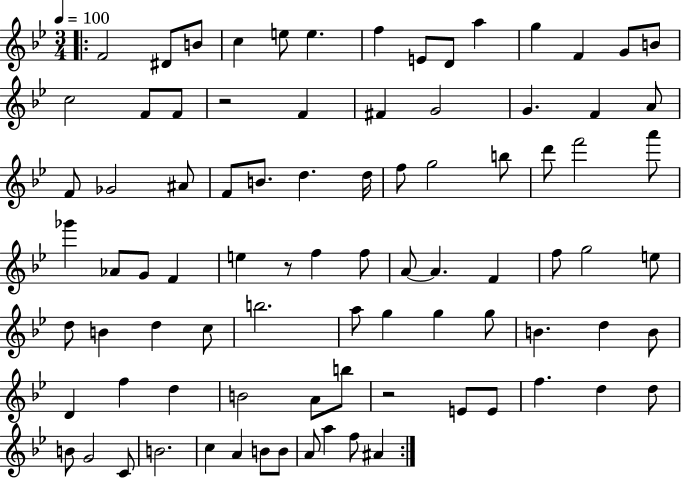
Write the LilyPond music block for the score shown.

{
  \clef treble
  \numericTimeSignature
  \time 3/4
  \key bes \major
  \tempo 4 = 100
  \repeat volta 2 { \bar ".|:" f'2 dis'8 b'8 | c''4 e''8 e''4. | f''4 e'8 d'8 a''4 | g''4 f'4 g'8 b'8 | \break c''2 f'8 f'8 | r2 f'4 | fis'4 g'2 | g'4. f'4 a'8 | \break f'8 ges'2 ais'8 | f'8 b'8. d''4. d''16 | f''8 g''2 b''8 | d'''8 f'''2 a'''8 | \break ges'''4 aes'8 g'8 f'4 | e''4 r8 f''4 f''8 | a'8~ a'4. f'4 | f''8 g''2 e''8 | \break d''8 b'4 d''4 c''8 | b''2. | a''8 g''4 g''4 g''8 | b'4. d''4 b'8 | \break d'4 f''4 d''4 | b'2 a'8 b''8 | r2 e'8 e'8 | f''4. d''4 d''8 | \break b'8 g'2 c'8 | b'2. | c''4 a'4 b'8 b'8 | a'8 a''4 f''8 ais'4 | \break }
}